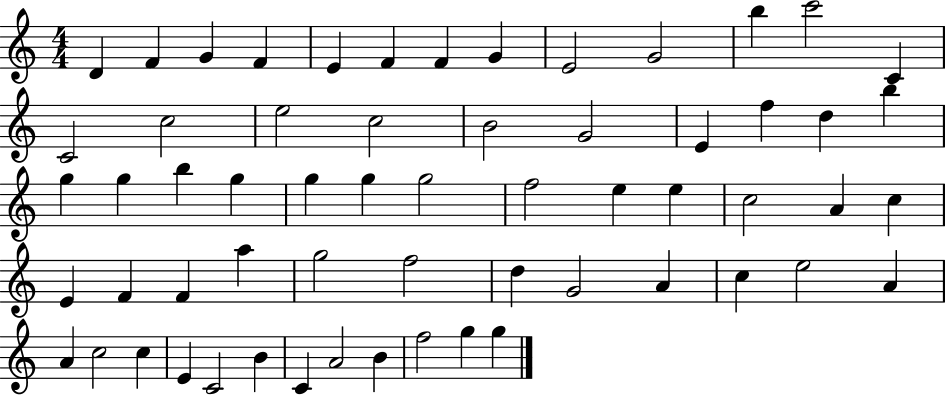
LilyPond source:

{
  \clef treble
  \numericTimeSignature
  \time 4/4
  \key c \major
  d'4 f'4 g'4 f'4 | e'4 f'4 f'4 g'4 | e'2 g'2 | b''4 c'''2 c'4 | \break c'2 c''2 | e''2 c''2 | b'2 g'2 | e'4 f''4 d''4 b''4 | \break g''4 g''4 b''4 g''4 | g''4 g''4 g''2 | f''2 e''4 e''4 | c''2 a'4 c''4 | \break e'4 f'4 f'4 a''4 | g''2 f''2 | d''4 g'2 a'4 | c''4 e''2 a'4 | \break a'4 c''2 c''4 | e'4 c'2 b'4 | c'4 a'2 b'4 | f''2 g''4 g''4 | \break \bar "|."
}